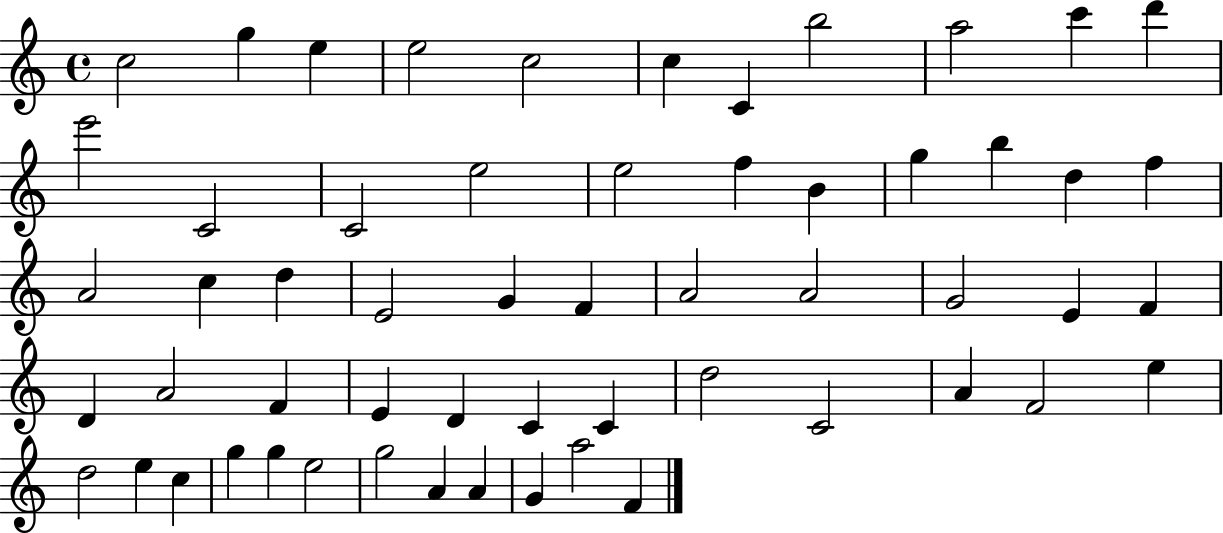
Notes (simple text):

C5/h G5/q E5/q E5/h C5/h C5/q C4/q B5/h A5/h C6/q D6/q E6/h C4/h C4/h E5/h E5/h F5/q B4/q G5/q B5/q D5/q F5/q A4/h C5/q D5/q E4/h G4/q F4/q A4/h A4/h G4/h E4/q F4/q D4/q A4/h F4/q E4/q D4/q C4/q C4/q D5/h C4/h A4/q F4/h E5/q D5/h E5/q C5/q G5/q G5/q E5/h G5/h A4/q A4/q G4/q A5/h F4/q